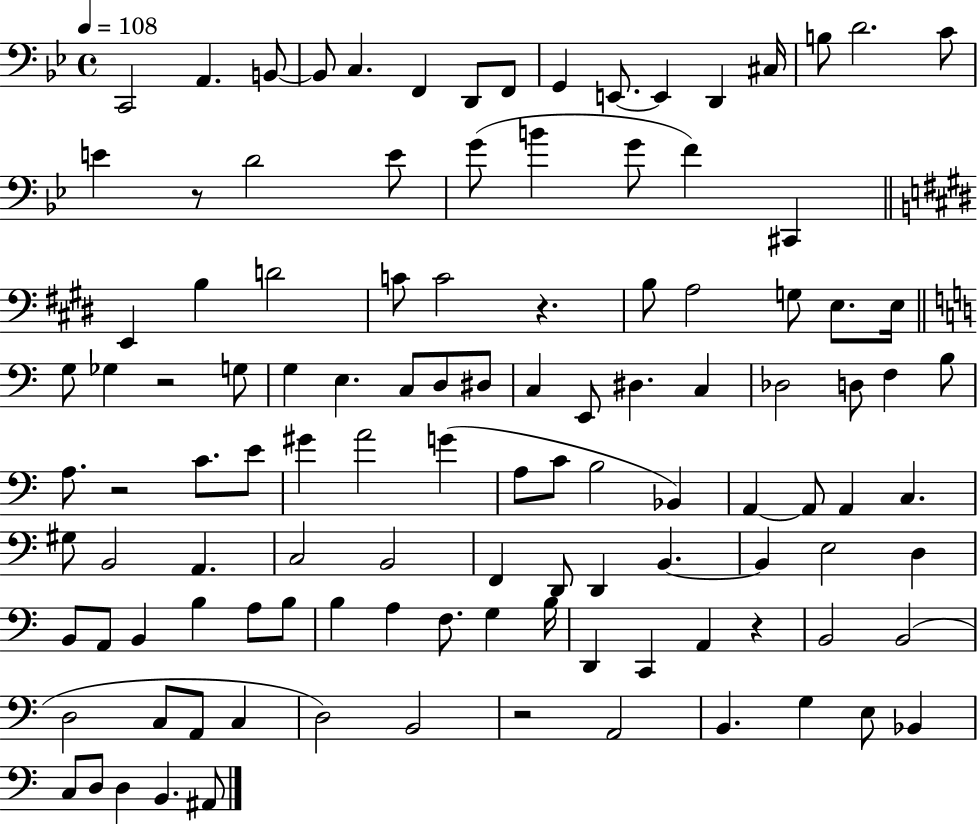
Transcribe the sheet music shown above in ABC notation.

X:1
T:
M:C
L:1/8
Q:1/4=108
K:Bb clef=bass
C,,4 A,,3 =B,,- | =B,, C,3 F,,2 D,, F,, | G,,2 =E,,3/2- =E,,2 D,,2 ^C,/2 | =B, D6 C |
=E2 z D4 =E | (G =B2 G F2) ^C,,2 ||
K:E clef=bass
E,,2 B,2 =D4 | =C =C4 z3 | B, A,4 =G, E,3/2 E,/2 ||
K:Am clef=bass
G, _G,2 z4 =G, | G,2 E,3 C, D, ^D, | C,2 E,, ^D,3 C,2 | _D,4 =D, F,2 B, |
A,3/2 z4 C3/2 E | ^G2 A4 (=G2 | A, C B,4 _B,,2) | A,,2- A,, A,,2 C,3 |
^G, B,,4 A,,3 | C,4 B,,4 | F,,2 D,, D,,2 B,,3- | B,,2 E,4 D,2 |
B,, A,, B,,2 B,2 A, B, | B,2 A,2 F,3/2 G,2 B,/2 | D,,2 C,,2 A,,2 z2 | B,,4 (B,,4 |
D,4 C, A,, C,2 | D,4) B,,4 | z4 A,,4 | B,,3 G,2 E, _B,,2 |
C, D, D,2 B,,3 ^A,, |]